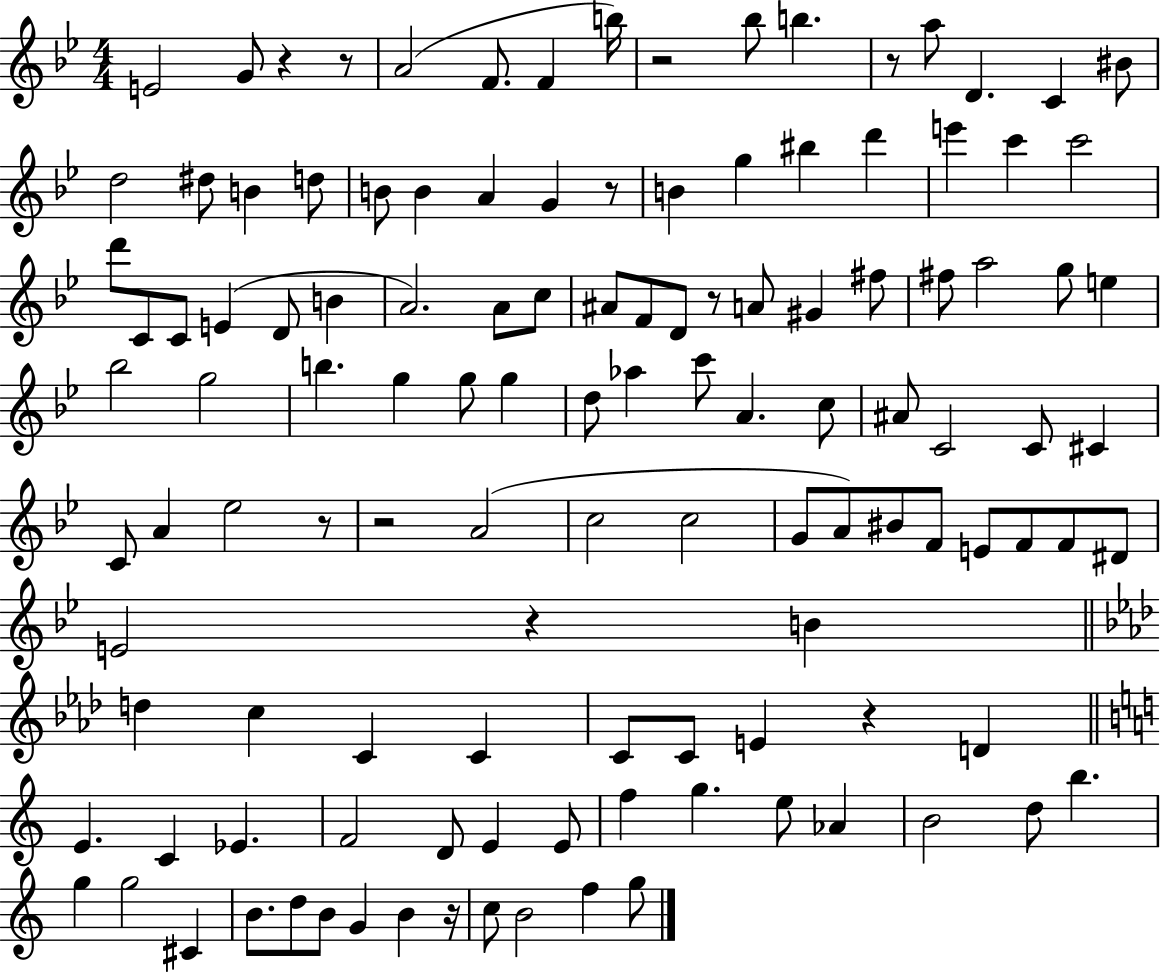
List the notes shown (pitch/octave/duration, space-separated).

E4/h G4/e R/q R/e A4/h F4/e. F4/q B5/s R/h Bb5/e B5/q. R/e A5/e D4/q. C4/q B#4/e D5/h D#5/e B4/q D5/e B4/e B4/q A4/q G4/q R/e B4/q G5/q B#5/q D6/q E6/q C6/q C6/h D6/e C4/e C4/e E4/q D4/e B4/q A4/h. A4/e C5/e A#4/e F4/e D4/e R/e A4/e G#4/q F#5/e F#5/e A5/h G5/e E5/q Bb5/h G5/h B5/q. G5/q G5/e G5/q D5/e Ab5/q C6/e A4/q. C5/e A#4/e C4/h C4/e C#4/q C4/e A4/q Eb5/h R/e R/h A4/h C5/h C5/h G4/e A4/e B#4/e F4/e E4/e F4/e F4/e D#4/e E4/h R/q B4/q D5/q C5/q C4/q C4/q C4/e C4/e E4/q R/q D4/q E4/q. C4/q Eb4/q. F4/h D4/e E4/q E4/e F5/q G5/q. E5/e Ab4/q B4/h D5/e B5/q. G5/q G5/h C#4/q B4/e. D5/e B4/e G4/q B4/q R/s C5/e B4/h F5/q G5/e